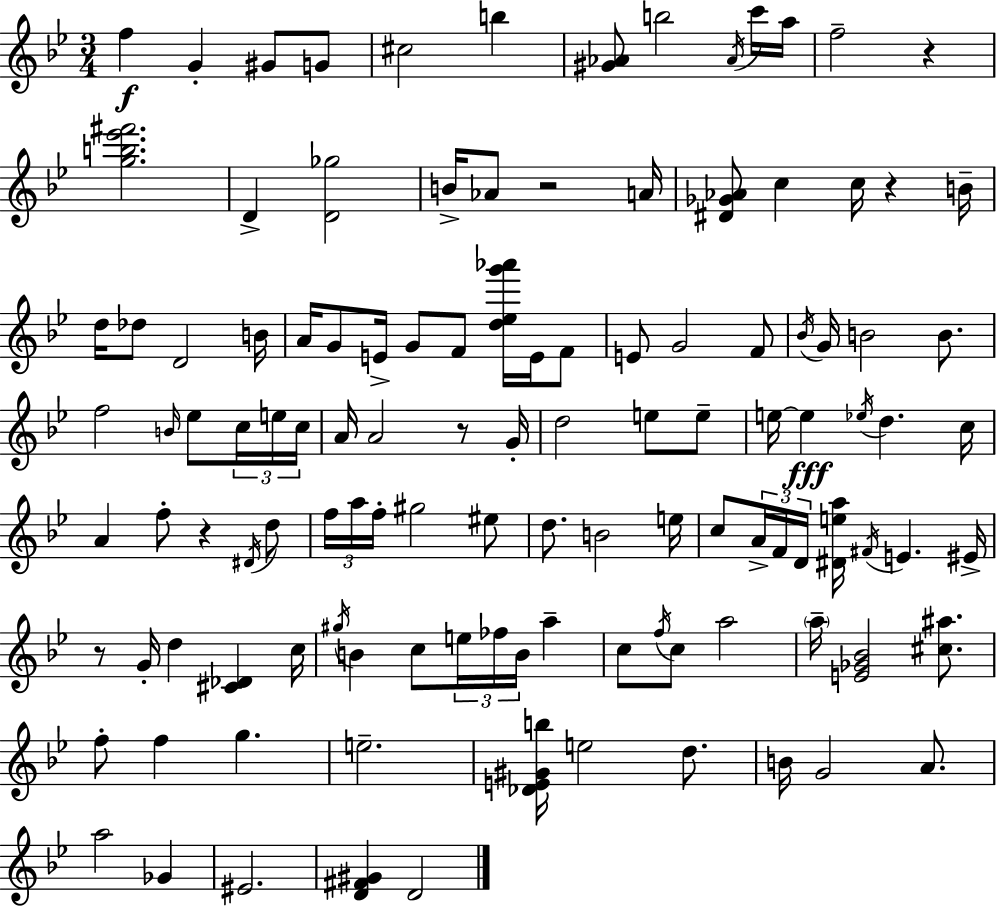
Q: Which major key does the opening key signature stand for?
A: Bb major